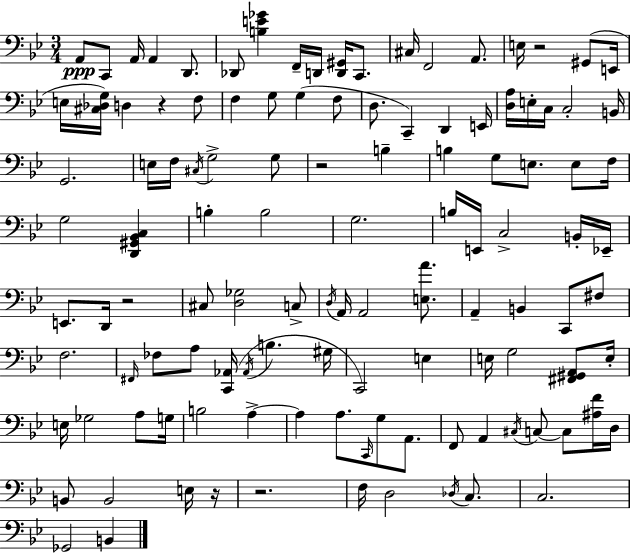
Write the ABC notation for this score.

X:1
T:
M:3/4
L:1/8
K:Bb clef=bass
!ppp!A,, C,, A,,/2 A,,2 D,,3/2 | _D,, [=B,=E_G]2 !tenuto!F,,/2 =D,,/2 [=D,,^G,,]/2 C,,3/2 | ^C,/2 F,,4 A,,3/2 | =E,/2 z4 (^G,, =E,,/2 |
=E,/2 [^C,_D,G,]/2) =D,2 z2 F, | F,2 G, (G,2 F, | D,3/2 !tenuto!C,,2) D,,2 =E,,/2 | [D,A,]/2 .=E,/2 C,/2 .C,4 =B,,/2 |
G,,6 | =E,/2 F,/2 {/^C,/2} !accent!G,4 G, | z4 !tenuto!=B,2 | =B,2 G, =E,3/2 =E, F,/2 |
G,4 [D,,^G,,B,,C,]2 | .=B,2 =B,4 | G,6 | =B,/2 =E,,/2 !accent!C,4 .=B,,/2 !tenuto!_E,,/2 |
=E,,3/2 D,,/2 z4 | ^C, [D,_G,]4 !accent!=C, | {/D,/2} A,,/2 A,,4 [=E,A]3/2 | !tenuto!A,,2 =B,,2 C,, ^F, |
F,6 | {^F,,/2} _F, A, ([C,,_A,,]/2 {/_A,,/2} =B,3 ^G,/2 | C,,4) =E,2 | =E,/2 G,4 [^F,,^G,,A,,] .=E,/2 |
=E,/2 _G,4 A, =G,/2 | =B,4 !accent!A,2- | A,2 A,3/2 {C,,/2} G, A,,3/2 | F,, A,,2 {/^C,/2} =C,- =C, [^A,F]/2 D,/2 |
=B,, =B,,4 =E,/2 z/2 | z6 | F,/2 D,4 {/_D,/2} C,3/2 | C,6 |
_G,,4 =B,,2 |]